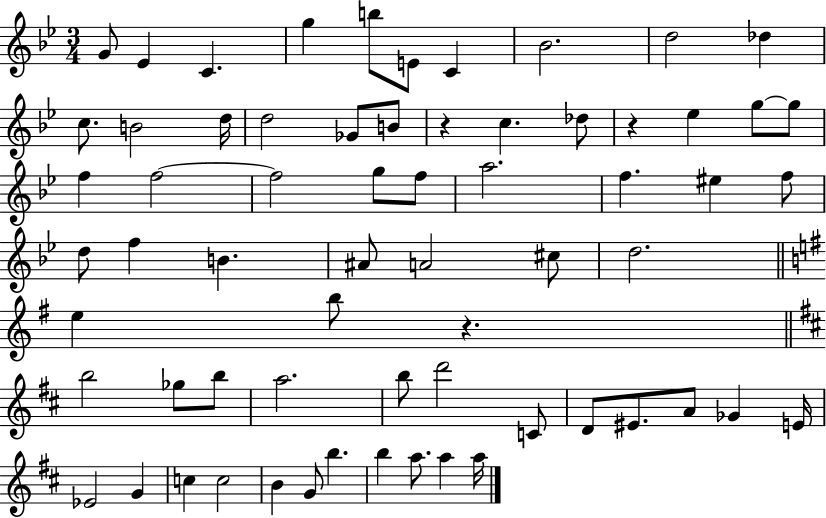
X:1
T:
M:3/4
L:1/8
K:Bb
G E2 C3 | g2 =b =E C2 | B6 | d4 _d2 |
c3/2 =B4 d/2 | d4 _G =B | z2 c3 _d | z2 e2 g- g |
f2 f4- | f4 g f | a6 | f3 ^e2 f |
d f2 =B3 | ^A =A4 ^c | d6 ||
K:G
e2 b z3 ||
K:D
b4 _g b | a6 | b d'4 =C | D ^E3/2 A _G2 =E/2 |
_E4 G2 | =c2 =c4 | B2 G b3 | b2 a3/2 a2 a/2 |]